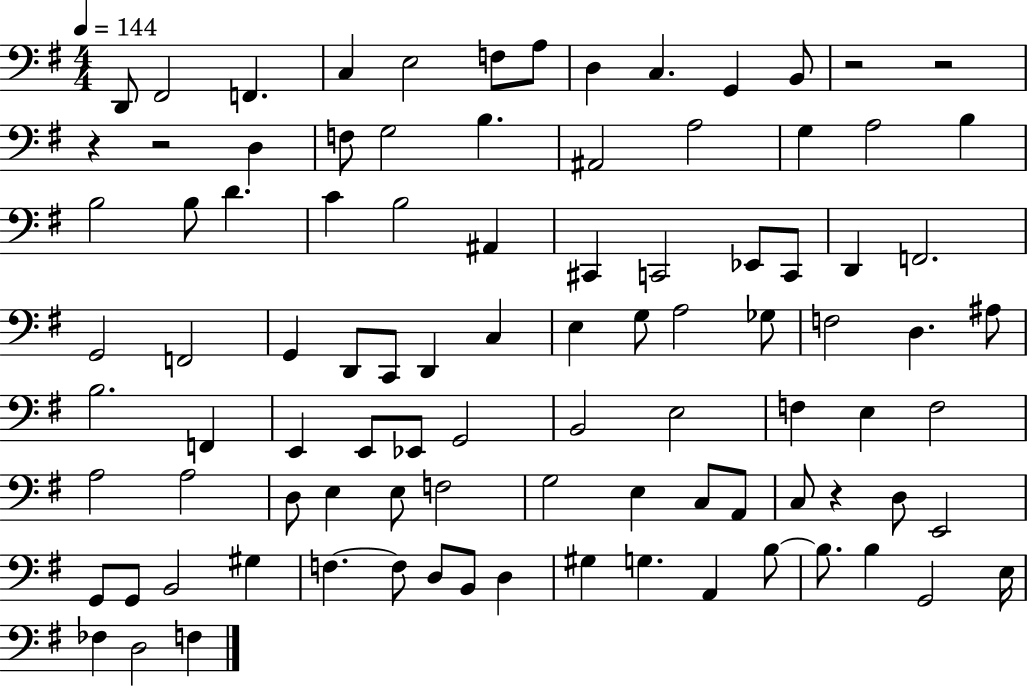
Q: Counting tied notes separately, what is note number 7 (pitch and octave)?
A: A3